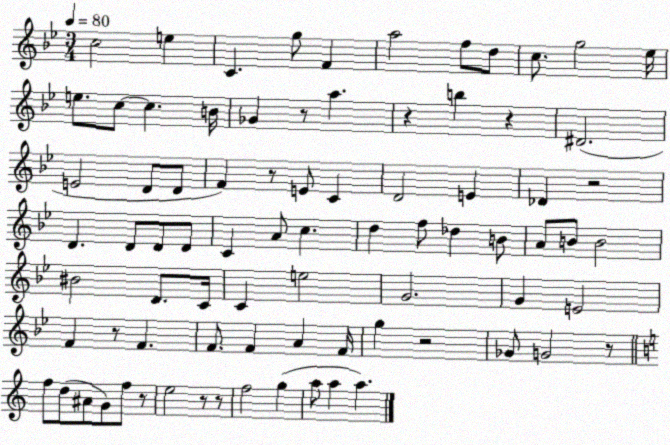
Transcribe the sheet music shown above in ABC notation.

X:1
T:
M:3/4
L:1/8
Q:1/4=80
K:Bb
c4 =e2 | C3 g F2 | a4 f d | c3/2 g4 e/2 |
=e3/2 c- c3 =B/2 | _G2 z a3 | z2 =b2 z2 | (^D6 |
=E4 D D | F2) z =E C2 | D4 =E2 | _D2 z4 |
D3 D D D | C2 A c3 | d2 f _d2 =B | A =B =B4 |
^B4 D3/2 C/2 | C2 =e4 | G6 | G2 =E4 |
F2 z F3 | F3/2 F2 A2 F/2 | g2 z4 | _G =G4 z ||
K:Am
f (d ^A G) f z | e4 z z | f4 (g2 | a a2 a3) |]